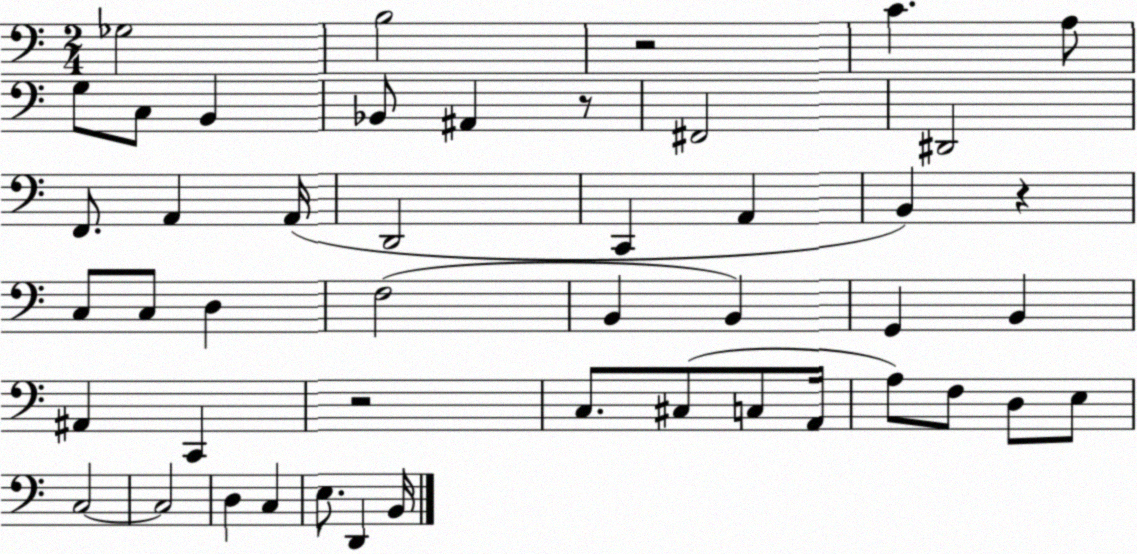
X:1
T:
M:2/4
L:1/8
K:C clef=bass
_G,4 | B,4 | z4 | C3 A, |
G, C, B,,2 | _B,, ^A,,2 z | ^F,,4 | ^D,,4 |
F,,3/2 A,,2 (A,,/2 | D,,4 | C,,2 A,,2 | B,,2) z2 |
C, C, D,2 | (F,4 | B,,2 B,,2) | G,,2 B,,2 |
^A,,2 C,,2 | z4 | C,3/2 (^C, =C, A,,/2 | A,) F, D, E, |
C,4- | C,4 | D,2 C,2 | E,3/2 D,,2 B,,/2 |]